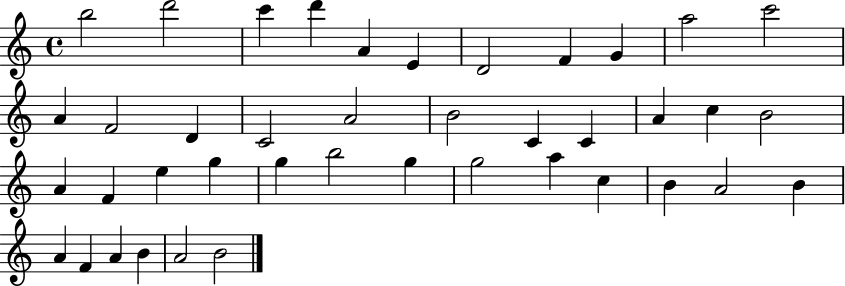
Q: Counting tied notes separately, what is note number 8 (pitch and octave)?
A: F4